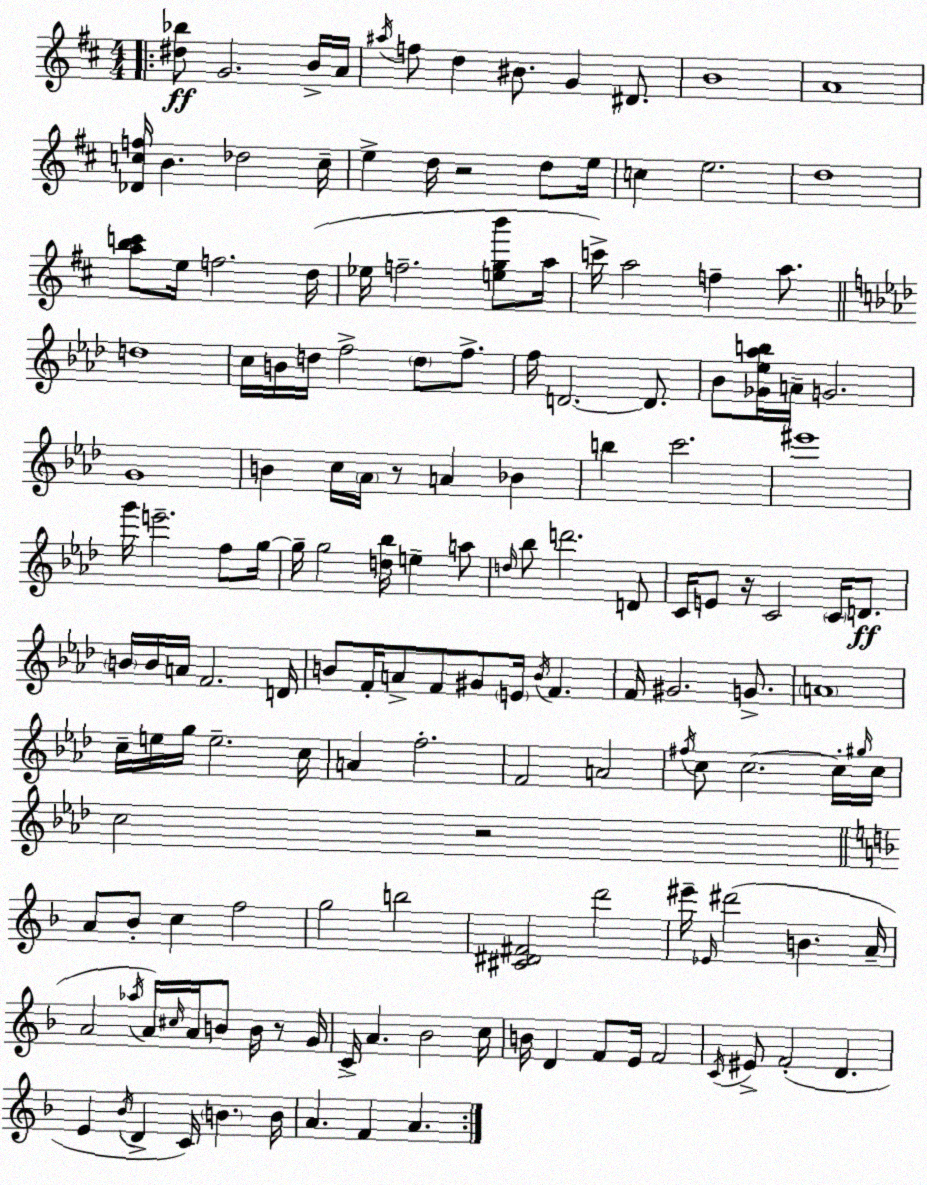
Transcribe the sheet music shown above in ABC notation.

X:1
T:
M:4/4
L:1/8
K:D
|: !ff![^d_b] G6 !accent!=B/2 A/2 | {/^a/2} =f d2 ^B3/2 G2 ^D3/2 | B8 | A8 |
[_D=c=f]/2 B3 _d4 !tenuto!=c/2 | !accent!e2 d/2 z4 d e/2 | =c2 e6 | d8 |
[ab=c'] e/2 =f6 (d/2 | _e/2 !tenuto!=f6 [=egb'] a/2 | !accent!=c'/2) a4 !tenuto!=f2 a3/2 ||
K:Ab
=d8 | c/2 =B/2 =d/2 !accent!f4 =d !accent!f3/2 | f/2 =D6- =D3/2 | B [_Gea=b]/2 !tenuto!=A/2 =G6 |
G8 | =B2 c/2 A/2 z =A2 _B2 | =b2 c'6 | ^e'8 |
g'/2 !tenuto!=e'6 f g/2- | !tenuto!g/2 g4 [=db]/2 !tenuto!=e2 =a | {=d/2} b =d'6 =D | C/2 =E z/2 C4 C/2 !ff!=D3/2 |
=B/2 =B/2 =A/2 F6 =D/2 | =B .F/2 !accent!=A F ^G =E/2 {/=B/2} F3 | F/2 ^G6 !accent!=G3/2 | =A8 |
!tenuto!c/2 =e/2 g/2 !tenuto!=e6 c/2 | =A2 .f6 | F4 =A4 | {/^f/2} c c6- .c/2 {^g/2} c/2 |
c4 z4 ||
K:F
A .B c2 f4 | g4 =b4 | [^C^D^F]4 =d'4 | !tenuto!^e'/2 {_E/2} (^d'4 =B3 !tenuto!A/2 |
A4 {/_a/2} =A/2) {^c/2} =A/2 =B =B/2 z G/2 | !accent!C/2 A3 B4 c/2 | =B/2 D2 F E/2 F4 | {/C/2} !accent!^E (.F4 D3 |
E2 {/B/2} !accent!D2 C/2) =B3 =B/2 | A3 F2 A3 :|